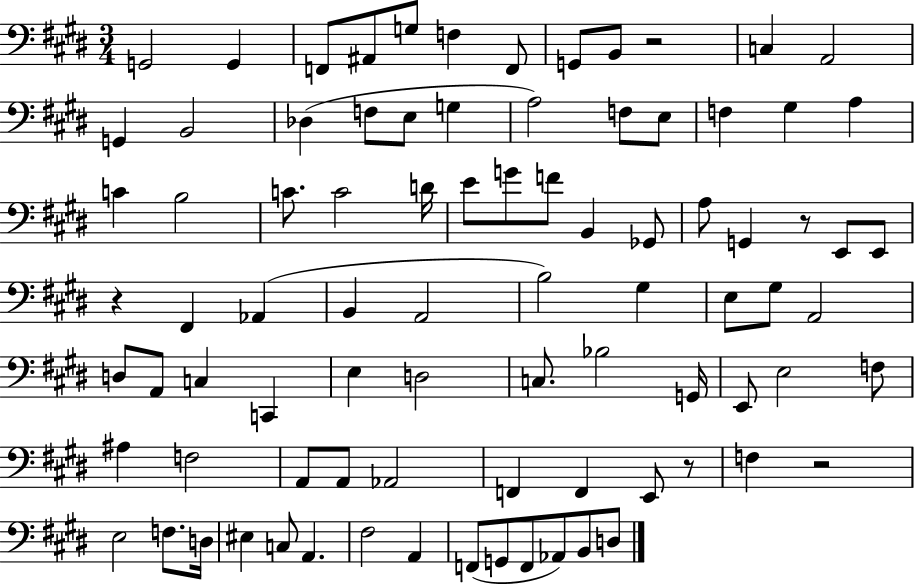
{
  \clef bass
  \numericTimeSignature
  \time 3/4
  \key e \major
  g,2 g,4 | f,8 ais,8 g8 f4 f,8 | g,8 b,8 r2 | c4 a,2 | \break g,4 b,2 | des4( f8 e8 g4 | a2) f8 e8 | f4 gis4 a4 | \break c'4 b2 | c'8. c'2 d'16 | e'8 g'8 f'8 b,4 ges,8 | a8 g,4 r8 e,8 e,8 | \break r4 fis,4 aes,4( | b,4 a,2 | b2) gis4 | e8 gis8 a,2 | \break d8 a,8 c4 c,4 | e4 d2 | c8. bes2 g,16 | e,8 e2 f8 | \break ais4 f2 | a,8 a,8 aes,2 | f,4 f,4 e,8 r8 | f4 r2 | \break e2 f8. d16 | eis4 c8 a,4. | fis2 a,4 | f,8( g,8 f,8 aes,8) b,8 d8 | \break \bar "|."
}